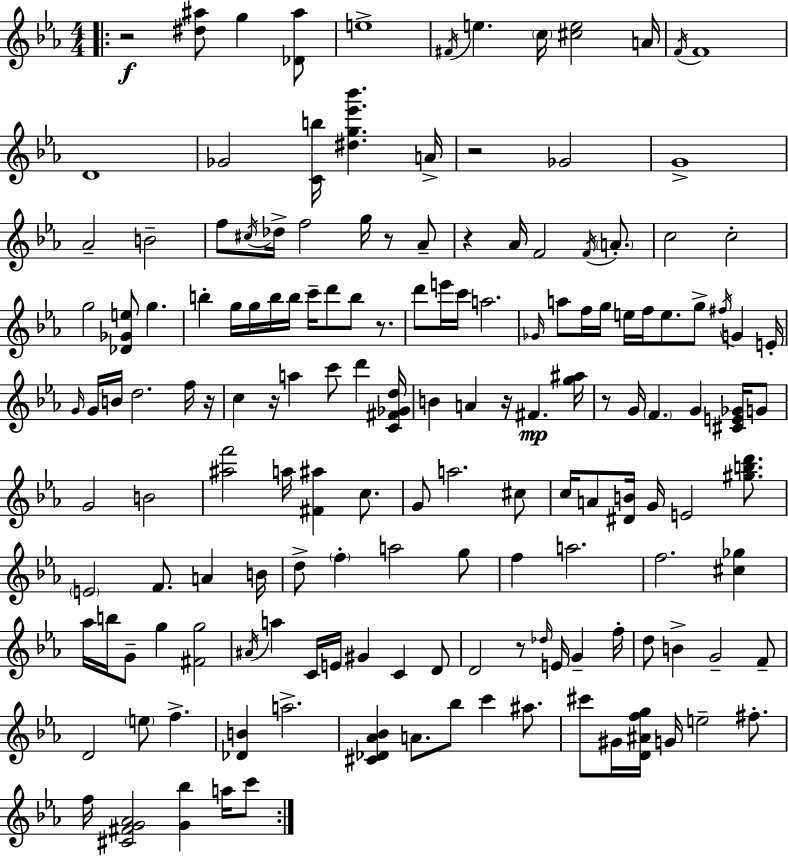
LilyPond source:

{
  \clef treble
  \numericTimeSignature
  \time 4/4
  \key c \minor
  \repeat volta 2 { \bar ".|:" r2\f <dis'' ais''>8 g''4 <des' ais''>8 | e''1-> | \acciaccatura { fis'16 } e''4. \parenthesize c''16 <cis'' e''>2 a'16 | \acciaccatura { f'16 } f'1 | \break d'1 | ges'2 <c' b''>16 <dis'' g'' ees''' bes'''>4. a'16-> | r2 ges'2 | g'1-> | \break aes'2-- b'2-- | f''8 \acciaccatura { cis''16 } des''16-> f''2 g''16 r8 aes'8-- | r4 aes'16 f'2 \acciaccatura { f'16 } \parenthesize a'8.-. | c''2 c''2-. | \break g''2 <des' ges' e''>8 g''4. | b''4-. g''16 g''16 b''16 b''16 c'''16-- d'''8 b''8 r8. | d'''8 e'''16 c'''16 a''2. | \grace { ges'16 } a''8 f''16 g''16 e''16 f''16 e''8. g''8-> \acciaccatura { fis''16 } g'4 e'16-. | \break \grace { g'16 } g'16 b'16 d''2. f''16 r16 | c''4 r16 a''4 c'''8 d'''4 <c' fis' ges' d''>16 | b'4 a'4 r16 fis'4.\mp <g'' ais''>16 | r8 g'16 \parenthesize f'4. g'4 <cis' e' ges'>16 g'8 | \break g'2 b'2 | <ais'' f'''>2 a''16 <fis' ais''>4 c''8. | g'8 a''2. cis''8 | c''16 a'8 <dis' b'>16 g'16 e'2 <gis'' b'' d'''>8. | \break \parenthesize e'2 f'8. a'4 b'16 | d''8-> \parenthesize f''4-. a''2 g''8 | f''4 a''2. | f''2. <cis'' ges''>4 | \break aes''16 b''16 g'8-- g''4 <fis' g''>2 | \acciaccatura { ais'16 } a''4 c'16 e'16 gis'4 c'4 d'8 | d'2 r8 \grace { des''16 } e'16 g'4-- f''16-. | d''8 b'4-> g'2-- f'8-- | \break d'2 \parenthesize e''8 f''4.-> | <des' b'>4 a''2.-> | <cis' des' aes' bes'>4 a'8. bes''8 c'''4 ais''8. | cis'''8 gis'16 <d' ais' f'' g''>16 g'16 e''2-- fis''8.-. | \break f''16 <cis' fis' g' aes'>2 <g' bes''>4 a''16 c'''8 | }
}